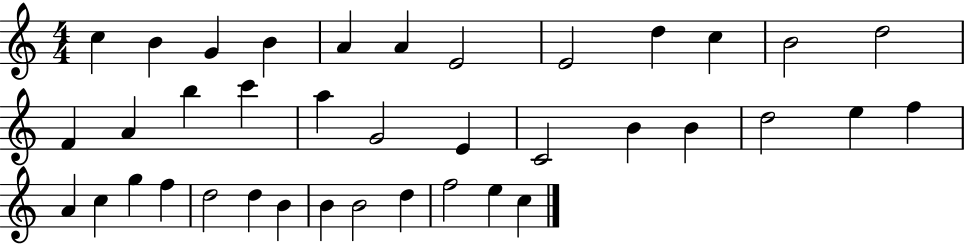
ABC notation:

X:1
T:
M:4/4
L:1/8
K:C
c2 B2 G2 B2 | A2 A2 E4 | E4 d2 c2 | B4 d4 |
F2 A2 b2 c'2 | a2 G4 E2 | C4 B2 B2 | d4 e2 f2 |
A2 c2 g2 f2 | d4 d2 B2 | B2 B4 d2 | f4 e2 c2 |]